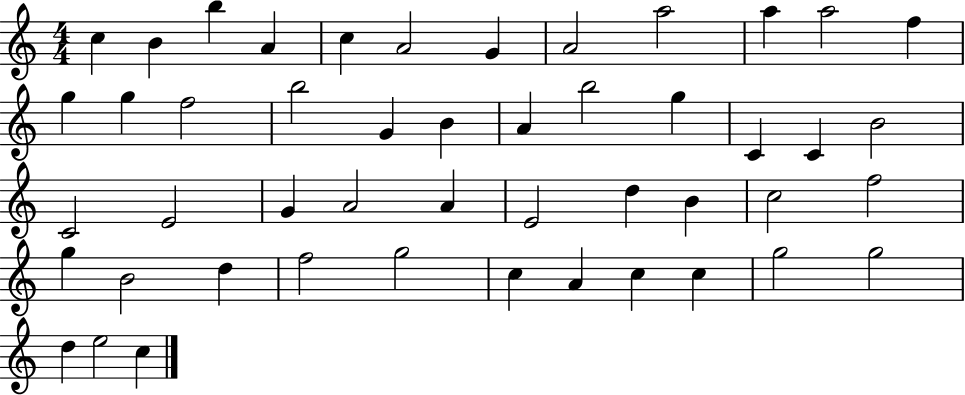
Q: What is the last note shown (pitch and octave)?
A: C5